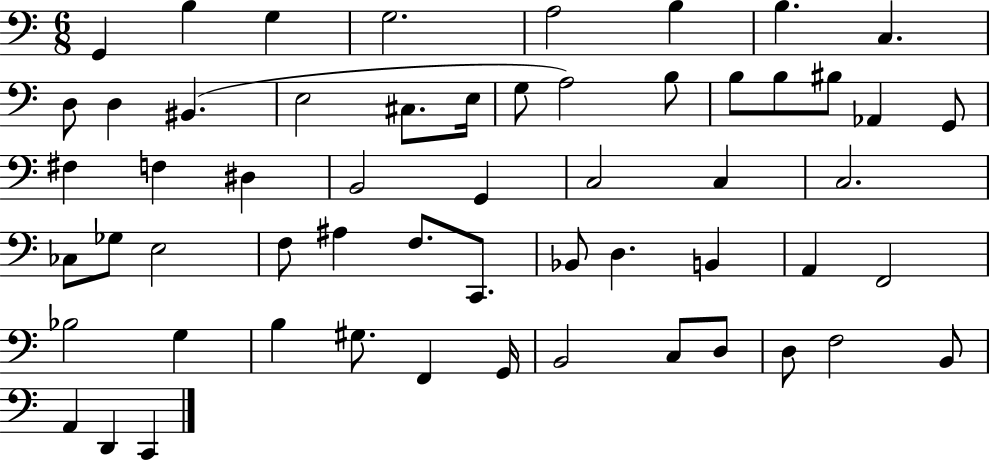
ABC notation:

X:1
T:
M:6/8
L:1/8
K:C clef=bass
G,,2 B,2 G,2 | G,6 | A,4 B,2 | B,3 C,3 |
D, D,2 (^B,,3 | E,4 ^C,3/2 E,/2 | G, A,4) B, | B, B, ^B, _A,,2 G,, |
^F,2 =F,2 ^D,2 | B,,4 G,,2 | C,4 C,2 | C,6 |
_C, _G, E,4 | F, ^A,2 F,3/2 C,,3/2 | _B,, D,3 =B,,2 | A,,2 F,,4 |
_B,4 G,2 | B,2 ^G,3/2 F,,2 =G,,/2 | B,,4 C, D, | D, F,4 B,, |
A,,2 D,,2 C,,2 |]